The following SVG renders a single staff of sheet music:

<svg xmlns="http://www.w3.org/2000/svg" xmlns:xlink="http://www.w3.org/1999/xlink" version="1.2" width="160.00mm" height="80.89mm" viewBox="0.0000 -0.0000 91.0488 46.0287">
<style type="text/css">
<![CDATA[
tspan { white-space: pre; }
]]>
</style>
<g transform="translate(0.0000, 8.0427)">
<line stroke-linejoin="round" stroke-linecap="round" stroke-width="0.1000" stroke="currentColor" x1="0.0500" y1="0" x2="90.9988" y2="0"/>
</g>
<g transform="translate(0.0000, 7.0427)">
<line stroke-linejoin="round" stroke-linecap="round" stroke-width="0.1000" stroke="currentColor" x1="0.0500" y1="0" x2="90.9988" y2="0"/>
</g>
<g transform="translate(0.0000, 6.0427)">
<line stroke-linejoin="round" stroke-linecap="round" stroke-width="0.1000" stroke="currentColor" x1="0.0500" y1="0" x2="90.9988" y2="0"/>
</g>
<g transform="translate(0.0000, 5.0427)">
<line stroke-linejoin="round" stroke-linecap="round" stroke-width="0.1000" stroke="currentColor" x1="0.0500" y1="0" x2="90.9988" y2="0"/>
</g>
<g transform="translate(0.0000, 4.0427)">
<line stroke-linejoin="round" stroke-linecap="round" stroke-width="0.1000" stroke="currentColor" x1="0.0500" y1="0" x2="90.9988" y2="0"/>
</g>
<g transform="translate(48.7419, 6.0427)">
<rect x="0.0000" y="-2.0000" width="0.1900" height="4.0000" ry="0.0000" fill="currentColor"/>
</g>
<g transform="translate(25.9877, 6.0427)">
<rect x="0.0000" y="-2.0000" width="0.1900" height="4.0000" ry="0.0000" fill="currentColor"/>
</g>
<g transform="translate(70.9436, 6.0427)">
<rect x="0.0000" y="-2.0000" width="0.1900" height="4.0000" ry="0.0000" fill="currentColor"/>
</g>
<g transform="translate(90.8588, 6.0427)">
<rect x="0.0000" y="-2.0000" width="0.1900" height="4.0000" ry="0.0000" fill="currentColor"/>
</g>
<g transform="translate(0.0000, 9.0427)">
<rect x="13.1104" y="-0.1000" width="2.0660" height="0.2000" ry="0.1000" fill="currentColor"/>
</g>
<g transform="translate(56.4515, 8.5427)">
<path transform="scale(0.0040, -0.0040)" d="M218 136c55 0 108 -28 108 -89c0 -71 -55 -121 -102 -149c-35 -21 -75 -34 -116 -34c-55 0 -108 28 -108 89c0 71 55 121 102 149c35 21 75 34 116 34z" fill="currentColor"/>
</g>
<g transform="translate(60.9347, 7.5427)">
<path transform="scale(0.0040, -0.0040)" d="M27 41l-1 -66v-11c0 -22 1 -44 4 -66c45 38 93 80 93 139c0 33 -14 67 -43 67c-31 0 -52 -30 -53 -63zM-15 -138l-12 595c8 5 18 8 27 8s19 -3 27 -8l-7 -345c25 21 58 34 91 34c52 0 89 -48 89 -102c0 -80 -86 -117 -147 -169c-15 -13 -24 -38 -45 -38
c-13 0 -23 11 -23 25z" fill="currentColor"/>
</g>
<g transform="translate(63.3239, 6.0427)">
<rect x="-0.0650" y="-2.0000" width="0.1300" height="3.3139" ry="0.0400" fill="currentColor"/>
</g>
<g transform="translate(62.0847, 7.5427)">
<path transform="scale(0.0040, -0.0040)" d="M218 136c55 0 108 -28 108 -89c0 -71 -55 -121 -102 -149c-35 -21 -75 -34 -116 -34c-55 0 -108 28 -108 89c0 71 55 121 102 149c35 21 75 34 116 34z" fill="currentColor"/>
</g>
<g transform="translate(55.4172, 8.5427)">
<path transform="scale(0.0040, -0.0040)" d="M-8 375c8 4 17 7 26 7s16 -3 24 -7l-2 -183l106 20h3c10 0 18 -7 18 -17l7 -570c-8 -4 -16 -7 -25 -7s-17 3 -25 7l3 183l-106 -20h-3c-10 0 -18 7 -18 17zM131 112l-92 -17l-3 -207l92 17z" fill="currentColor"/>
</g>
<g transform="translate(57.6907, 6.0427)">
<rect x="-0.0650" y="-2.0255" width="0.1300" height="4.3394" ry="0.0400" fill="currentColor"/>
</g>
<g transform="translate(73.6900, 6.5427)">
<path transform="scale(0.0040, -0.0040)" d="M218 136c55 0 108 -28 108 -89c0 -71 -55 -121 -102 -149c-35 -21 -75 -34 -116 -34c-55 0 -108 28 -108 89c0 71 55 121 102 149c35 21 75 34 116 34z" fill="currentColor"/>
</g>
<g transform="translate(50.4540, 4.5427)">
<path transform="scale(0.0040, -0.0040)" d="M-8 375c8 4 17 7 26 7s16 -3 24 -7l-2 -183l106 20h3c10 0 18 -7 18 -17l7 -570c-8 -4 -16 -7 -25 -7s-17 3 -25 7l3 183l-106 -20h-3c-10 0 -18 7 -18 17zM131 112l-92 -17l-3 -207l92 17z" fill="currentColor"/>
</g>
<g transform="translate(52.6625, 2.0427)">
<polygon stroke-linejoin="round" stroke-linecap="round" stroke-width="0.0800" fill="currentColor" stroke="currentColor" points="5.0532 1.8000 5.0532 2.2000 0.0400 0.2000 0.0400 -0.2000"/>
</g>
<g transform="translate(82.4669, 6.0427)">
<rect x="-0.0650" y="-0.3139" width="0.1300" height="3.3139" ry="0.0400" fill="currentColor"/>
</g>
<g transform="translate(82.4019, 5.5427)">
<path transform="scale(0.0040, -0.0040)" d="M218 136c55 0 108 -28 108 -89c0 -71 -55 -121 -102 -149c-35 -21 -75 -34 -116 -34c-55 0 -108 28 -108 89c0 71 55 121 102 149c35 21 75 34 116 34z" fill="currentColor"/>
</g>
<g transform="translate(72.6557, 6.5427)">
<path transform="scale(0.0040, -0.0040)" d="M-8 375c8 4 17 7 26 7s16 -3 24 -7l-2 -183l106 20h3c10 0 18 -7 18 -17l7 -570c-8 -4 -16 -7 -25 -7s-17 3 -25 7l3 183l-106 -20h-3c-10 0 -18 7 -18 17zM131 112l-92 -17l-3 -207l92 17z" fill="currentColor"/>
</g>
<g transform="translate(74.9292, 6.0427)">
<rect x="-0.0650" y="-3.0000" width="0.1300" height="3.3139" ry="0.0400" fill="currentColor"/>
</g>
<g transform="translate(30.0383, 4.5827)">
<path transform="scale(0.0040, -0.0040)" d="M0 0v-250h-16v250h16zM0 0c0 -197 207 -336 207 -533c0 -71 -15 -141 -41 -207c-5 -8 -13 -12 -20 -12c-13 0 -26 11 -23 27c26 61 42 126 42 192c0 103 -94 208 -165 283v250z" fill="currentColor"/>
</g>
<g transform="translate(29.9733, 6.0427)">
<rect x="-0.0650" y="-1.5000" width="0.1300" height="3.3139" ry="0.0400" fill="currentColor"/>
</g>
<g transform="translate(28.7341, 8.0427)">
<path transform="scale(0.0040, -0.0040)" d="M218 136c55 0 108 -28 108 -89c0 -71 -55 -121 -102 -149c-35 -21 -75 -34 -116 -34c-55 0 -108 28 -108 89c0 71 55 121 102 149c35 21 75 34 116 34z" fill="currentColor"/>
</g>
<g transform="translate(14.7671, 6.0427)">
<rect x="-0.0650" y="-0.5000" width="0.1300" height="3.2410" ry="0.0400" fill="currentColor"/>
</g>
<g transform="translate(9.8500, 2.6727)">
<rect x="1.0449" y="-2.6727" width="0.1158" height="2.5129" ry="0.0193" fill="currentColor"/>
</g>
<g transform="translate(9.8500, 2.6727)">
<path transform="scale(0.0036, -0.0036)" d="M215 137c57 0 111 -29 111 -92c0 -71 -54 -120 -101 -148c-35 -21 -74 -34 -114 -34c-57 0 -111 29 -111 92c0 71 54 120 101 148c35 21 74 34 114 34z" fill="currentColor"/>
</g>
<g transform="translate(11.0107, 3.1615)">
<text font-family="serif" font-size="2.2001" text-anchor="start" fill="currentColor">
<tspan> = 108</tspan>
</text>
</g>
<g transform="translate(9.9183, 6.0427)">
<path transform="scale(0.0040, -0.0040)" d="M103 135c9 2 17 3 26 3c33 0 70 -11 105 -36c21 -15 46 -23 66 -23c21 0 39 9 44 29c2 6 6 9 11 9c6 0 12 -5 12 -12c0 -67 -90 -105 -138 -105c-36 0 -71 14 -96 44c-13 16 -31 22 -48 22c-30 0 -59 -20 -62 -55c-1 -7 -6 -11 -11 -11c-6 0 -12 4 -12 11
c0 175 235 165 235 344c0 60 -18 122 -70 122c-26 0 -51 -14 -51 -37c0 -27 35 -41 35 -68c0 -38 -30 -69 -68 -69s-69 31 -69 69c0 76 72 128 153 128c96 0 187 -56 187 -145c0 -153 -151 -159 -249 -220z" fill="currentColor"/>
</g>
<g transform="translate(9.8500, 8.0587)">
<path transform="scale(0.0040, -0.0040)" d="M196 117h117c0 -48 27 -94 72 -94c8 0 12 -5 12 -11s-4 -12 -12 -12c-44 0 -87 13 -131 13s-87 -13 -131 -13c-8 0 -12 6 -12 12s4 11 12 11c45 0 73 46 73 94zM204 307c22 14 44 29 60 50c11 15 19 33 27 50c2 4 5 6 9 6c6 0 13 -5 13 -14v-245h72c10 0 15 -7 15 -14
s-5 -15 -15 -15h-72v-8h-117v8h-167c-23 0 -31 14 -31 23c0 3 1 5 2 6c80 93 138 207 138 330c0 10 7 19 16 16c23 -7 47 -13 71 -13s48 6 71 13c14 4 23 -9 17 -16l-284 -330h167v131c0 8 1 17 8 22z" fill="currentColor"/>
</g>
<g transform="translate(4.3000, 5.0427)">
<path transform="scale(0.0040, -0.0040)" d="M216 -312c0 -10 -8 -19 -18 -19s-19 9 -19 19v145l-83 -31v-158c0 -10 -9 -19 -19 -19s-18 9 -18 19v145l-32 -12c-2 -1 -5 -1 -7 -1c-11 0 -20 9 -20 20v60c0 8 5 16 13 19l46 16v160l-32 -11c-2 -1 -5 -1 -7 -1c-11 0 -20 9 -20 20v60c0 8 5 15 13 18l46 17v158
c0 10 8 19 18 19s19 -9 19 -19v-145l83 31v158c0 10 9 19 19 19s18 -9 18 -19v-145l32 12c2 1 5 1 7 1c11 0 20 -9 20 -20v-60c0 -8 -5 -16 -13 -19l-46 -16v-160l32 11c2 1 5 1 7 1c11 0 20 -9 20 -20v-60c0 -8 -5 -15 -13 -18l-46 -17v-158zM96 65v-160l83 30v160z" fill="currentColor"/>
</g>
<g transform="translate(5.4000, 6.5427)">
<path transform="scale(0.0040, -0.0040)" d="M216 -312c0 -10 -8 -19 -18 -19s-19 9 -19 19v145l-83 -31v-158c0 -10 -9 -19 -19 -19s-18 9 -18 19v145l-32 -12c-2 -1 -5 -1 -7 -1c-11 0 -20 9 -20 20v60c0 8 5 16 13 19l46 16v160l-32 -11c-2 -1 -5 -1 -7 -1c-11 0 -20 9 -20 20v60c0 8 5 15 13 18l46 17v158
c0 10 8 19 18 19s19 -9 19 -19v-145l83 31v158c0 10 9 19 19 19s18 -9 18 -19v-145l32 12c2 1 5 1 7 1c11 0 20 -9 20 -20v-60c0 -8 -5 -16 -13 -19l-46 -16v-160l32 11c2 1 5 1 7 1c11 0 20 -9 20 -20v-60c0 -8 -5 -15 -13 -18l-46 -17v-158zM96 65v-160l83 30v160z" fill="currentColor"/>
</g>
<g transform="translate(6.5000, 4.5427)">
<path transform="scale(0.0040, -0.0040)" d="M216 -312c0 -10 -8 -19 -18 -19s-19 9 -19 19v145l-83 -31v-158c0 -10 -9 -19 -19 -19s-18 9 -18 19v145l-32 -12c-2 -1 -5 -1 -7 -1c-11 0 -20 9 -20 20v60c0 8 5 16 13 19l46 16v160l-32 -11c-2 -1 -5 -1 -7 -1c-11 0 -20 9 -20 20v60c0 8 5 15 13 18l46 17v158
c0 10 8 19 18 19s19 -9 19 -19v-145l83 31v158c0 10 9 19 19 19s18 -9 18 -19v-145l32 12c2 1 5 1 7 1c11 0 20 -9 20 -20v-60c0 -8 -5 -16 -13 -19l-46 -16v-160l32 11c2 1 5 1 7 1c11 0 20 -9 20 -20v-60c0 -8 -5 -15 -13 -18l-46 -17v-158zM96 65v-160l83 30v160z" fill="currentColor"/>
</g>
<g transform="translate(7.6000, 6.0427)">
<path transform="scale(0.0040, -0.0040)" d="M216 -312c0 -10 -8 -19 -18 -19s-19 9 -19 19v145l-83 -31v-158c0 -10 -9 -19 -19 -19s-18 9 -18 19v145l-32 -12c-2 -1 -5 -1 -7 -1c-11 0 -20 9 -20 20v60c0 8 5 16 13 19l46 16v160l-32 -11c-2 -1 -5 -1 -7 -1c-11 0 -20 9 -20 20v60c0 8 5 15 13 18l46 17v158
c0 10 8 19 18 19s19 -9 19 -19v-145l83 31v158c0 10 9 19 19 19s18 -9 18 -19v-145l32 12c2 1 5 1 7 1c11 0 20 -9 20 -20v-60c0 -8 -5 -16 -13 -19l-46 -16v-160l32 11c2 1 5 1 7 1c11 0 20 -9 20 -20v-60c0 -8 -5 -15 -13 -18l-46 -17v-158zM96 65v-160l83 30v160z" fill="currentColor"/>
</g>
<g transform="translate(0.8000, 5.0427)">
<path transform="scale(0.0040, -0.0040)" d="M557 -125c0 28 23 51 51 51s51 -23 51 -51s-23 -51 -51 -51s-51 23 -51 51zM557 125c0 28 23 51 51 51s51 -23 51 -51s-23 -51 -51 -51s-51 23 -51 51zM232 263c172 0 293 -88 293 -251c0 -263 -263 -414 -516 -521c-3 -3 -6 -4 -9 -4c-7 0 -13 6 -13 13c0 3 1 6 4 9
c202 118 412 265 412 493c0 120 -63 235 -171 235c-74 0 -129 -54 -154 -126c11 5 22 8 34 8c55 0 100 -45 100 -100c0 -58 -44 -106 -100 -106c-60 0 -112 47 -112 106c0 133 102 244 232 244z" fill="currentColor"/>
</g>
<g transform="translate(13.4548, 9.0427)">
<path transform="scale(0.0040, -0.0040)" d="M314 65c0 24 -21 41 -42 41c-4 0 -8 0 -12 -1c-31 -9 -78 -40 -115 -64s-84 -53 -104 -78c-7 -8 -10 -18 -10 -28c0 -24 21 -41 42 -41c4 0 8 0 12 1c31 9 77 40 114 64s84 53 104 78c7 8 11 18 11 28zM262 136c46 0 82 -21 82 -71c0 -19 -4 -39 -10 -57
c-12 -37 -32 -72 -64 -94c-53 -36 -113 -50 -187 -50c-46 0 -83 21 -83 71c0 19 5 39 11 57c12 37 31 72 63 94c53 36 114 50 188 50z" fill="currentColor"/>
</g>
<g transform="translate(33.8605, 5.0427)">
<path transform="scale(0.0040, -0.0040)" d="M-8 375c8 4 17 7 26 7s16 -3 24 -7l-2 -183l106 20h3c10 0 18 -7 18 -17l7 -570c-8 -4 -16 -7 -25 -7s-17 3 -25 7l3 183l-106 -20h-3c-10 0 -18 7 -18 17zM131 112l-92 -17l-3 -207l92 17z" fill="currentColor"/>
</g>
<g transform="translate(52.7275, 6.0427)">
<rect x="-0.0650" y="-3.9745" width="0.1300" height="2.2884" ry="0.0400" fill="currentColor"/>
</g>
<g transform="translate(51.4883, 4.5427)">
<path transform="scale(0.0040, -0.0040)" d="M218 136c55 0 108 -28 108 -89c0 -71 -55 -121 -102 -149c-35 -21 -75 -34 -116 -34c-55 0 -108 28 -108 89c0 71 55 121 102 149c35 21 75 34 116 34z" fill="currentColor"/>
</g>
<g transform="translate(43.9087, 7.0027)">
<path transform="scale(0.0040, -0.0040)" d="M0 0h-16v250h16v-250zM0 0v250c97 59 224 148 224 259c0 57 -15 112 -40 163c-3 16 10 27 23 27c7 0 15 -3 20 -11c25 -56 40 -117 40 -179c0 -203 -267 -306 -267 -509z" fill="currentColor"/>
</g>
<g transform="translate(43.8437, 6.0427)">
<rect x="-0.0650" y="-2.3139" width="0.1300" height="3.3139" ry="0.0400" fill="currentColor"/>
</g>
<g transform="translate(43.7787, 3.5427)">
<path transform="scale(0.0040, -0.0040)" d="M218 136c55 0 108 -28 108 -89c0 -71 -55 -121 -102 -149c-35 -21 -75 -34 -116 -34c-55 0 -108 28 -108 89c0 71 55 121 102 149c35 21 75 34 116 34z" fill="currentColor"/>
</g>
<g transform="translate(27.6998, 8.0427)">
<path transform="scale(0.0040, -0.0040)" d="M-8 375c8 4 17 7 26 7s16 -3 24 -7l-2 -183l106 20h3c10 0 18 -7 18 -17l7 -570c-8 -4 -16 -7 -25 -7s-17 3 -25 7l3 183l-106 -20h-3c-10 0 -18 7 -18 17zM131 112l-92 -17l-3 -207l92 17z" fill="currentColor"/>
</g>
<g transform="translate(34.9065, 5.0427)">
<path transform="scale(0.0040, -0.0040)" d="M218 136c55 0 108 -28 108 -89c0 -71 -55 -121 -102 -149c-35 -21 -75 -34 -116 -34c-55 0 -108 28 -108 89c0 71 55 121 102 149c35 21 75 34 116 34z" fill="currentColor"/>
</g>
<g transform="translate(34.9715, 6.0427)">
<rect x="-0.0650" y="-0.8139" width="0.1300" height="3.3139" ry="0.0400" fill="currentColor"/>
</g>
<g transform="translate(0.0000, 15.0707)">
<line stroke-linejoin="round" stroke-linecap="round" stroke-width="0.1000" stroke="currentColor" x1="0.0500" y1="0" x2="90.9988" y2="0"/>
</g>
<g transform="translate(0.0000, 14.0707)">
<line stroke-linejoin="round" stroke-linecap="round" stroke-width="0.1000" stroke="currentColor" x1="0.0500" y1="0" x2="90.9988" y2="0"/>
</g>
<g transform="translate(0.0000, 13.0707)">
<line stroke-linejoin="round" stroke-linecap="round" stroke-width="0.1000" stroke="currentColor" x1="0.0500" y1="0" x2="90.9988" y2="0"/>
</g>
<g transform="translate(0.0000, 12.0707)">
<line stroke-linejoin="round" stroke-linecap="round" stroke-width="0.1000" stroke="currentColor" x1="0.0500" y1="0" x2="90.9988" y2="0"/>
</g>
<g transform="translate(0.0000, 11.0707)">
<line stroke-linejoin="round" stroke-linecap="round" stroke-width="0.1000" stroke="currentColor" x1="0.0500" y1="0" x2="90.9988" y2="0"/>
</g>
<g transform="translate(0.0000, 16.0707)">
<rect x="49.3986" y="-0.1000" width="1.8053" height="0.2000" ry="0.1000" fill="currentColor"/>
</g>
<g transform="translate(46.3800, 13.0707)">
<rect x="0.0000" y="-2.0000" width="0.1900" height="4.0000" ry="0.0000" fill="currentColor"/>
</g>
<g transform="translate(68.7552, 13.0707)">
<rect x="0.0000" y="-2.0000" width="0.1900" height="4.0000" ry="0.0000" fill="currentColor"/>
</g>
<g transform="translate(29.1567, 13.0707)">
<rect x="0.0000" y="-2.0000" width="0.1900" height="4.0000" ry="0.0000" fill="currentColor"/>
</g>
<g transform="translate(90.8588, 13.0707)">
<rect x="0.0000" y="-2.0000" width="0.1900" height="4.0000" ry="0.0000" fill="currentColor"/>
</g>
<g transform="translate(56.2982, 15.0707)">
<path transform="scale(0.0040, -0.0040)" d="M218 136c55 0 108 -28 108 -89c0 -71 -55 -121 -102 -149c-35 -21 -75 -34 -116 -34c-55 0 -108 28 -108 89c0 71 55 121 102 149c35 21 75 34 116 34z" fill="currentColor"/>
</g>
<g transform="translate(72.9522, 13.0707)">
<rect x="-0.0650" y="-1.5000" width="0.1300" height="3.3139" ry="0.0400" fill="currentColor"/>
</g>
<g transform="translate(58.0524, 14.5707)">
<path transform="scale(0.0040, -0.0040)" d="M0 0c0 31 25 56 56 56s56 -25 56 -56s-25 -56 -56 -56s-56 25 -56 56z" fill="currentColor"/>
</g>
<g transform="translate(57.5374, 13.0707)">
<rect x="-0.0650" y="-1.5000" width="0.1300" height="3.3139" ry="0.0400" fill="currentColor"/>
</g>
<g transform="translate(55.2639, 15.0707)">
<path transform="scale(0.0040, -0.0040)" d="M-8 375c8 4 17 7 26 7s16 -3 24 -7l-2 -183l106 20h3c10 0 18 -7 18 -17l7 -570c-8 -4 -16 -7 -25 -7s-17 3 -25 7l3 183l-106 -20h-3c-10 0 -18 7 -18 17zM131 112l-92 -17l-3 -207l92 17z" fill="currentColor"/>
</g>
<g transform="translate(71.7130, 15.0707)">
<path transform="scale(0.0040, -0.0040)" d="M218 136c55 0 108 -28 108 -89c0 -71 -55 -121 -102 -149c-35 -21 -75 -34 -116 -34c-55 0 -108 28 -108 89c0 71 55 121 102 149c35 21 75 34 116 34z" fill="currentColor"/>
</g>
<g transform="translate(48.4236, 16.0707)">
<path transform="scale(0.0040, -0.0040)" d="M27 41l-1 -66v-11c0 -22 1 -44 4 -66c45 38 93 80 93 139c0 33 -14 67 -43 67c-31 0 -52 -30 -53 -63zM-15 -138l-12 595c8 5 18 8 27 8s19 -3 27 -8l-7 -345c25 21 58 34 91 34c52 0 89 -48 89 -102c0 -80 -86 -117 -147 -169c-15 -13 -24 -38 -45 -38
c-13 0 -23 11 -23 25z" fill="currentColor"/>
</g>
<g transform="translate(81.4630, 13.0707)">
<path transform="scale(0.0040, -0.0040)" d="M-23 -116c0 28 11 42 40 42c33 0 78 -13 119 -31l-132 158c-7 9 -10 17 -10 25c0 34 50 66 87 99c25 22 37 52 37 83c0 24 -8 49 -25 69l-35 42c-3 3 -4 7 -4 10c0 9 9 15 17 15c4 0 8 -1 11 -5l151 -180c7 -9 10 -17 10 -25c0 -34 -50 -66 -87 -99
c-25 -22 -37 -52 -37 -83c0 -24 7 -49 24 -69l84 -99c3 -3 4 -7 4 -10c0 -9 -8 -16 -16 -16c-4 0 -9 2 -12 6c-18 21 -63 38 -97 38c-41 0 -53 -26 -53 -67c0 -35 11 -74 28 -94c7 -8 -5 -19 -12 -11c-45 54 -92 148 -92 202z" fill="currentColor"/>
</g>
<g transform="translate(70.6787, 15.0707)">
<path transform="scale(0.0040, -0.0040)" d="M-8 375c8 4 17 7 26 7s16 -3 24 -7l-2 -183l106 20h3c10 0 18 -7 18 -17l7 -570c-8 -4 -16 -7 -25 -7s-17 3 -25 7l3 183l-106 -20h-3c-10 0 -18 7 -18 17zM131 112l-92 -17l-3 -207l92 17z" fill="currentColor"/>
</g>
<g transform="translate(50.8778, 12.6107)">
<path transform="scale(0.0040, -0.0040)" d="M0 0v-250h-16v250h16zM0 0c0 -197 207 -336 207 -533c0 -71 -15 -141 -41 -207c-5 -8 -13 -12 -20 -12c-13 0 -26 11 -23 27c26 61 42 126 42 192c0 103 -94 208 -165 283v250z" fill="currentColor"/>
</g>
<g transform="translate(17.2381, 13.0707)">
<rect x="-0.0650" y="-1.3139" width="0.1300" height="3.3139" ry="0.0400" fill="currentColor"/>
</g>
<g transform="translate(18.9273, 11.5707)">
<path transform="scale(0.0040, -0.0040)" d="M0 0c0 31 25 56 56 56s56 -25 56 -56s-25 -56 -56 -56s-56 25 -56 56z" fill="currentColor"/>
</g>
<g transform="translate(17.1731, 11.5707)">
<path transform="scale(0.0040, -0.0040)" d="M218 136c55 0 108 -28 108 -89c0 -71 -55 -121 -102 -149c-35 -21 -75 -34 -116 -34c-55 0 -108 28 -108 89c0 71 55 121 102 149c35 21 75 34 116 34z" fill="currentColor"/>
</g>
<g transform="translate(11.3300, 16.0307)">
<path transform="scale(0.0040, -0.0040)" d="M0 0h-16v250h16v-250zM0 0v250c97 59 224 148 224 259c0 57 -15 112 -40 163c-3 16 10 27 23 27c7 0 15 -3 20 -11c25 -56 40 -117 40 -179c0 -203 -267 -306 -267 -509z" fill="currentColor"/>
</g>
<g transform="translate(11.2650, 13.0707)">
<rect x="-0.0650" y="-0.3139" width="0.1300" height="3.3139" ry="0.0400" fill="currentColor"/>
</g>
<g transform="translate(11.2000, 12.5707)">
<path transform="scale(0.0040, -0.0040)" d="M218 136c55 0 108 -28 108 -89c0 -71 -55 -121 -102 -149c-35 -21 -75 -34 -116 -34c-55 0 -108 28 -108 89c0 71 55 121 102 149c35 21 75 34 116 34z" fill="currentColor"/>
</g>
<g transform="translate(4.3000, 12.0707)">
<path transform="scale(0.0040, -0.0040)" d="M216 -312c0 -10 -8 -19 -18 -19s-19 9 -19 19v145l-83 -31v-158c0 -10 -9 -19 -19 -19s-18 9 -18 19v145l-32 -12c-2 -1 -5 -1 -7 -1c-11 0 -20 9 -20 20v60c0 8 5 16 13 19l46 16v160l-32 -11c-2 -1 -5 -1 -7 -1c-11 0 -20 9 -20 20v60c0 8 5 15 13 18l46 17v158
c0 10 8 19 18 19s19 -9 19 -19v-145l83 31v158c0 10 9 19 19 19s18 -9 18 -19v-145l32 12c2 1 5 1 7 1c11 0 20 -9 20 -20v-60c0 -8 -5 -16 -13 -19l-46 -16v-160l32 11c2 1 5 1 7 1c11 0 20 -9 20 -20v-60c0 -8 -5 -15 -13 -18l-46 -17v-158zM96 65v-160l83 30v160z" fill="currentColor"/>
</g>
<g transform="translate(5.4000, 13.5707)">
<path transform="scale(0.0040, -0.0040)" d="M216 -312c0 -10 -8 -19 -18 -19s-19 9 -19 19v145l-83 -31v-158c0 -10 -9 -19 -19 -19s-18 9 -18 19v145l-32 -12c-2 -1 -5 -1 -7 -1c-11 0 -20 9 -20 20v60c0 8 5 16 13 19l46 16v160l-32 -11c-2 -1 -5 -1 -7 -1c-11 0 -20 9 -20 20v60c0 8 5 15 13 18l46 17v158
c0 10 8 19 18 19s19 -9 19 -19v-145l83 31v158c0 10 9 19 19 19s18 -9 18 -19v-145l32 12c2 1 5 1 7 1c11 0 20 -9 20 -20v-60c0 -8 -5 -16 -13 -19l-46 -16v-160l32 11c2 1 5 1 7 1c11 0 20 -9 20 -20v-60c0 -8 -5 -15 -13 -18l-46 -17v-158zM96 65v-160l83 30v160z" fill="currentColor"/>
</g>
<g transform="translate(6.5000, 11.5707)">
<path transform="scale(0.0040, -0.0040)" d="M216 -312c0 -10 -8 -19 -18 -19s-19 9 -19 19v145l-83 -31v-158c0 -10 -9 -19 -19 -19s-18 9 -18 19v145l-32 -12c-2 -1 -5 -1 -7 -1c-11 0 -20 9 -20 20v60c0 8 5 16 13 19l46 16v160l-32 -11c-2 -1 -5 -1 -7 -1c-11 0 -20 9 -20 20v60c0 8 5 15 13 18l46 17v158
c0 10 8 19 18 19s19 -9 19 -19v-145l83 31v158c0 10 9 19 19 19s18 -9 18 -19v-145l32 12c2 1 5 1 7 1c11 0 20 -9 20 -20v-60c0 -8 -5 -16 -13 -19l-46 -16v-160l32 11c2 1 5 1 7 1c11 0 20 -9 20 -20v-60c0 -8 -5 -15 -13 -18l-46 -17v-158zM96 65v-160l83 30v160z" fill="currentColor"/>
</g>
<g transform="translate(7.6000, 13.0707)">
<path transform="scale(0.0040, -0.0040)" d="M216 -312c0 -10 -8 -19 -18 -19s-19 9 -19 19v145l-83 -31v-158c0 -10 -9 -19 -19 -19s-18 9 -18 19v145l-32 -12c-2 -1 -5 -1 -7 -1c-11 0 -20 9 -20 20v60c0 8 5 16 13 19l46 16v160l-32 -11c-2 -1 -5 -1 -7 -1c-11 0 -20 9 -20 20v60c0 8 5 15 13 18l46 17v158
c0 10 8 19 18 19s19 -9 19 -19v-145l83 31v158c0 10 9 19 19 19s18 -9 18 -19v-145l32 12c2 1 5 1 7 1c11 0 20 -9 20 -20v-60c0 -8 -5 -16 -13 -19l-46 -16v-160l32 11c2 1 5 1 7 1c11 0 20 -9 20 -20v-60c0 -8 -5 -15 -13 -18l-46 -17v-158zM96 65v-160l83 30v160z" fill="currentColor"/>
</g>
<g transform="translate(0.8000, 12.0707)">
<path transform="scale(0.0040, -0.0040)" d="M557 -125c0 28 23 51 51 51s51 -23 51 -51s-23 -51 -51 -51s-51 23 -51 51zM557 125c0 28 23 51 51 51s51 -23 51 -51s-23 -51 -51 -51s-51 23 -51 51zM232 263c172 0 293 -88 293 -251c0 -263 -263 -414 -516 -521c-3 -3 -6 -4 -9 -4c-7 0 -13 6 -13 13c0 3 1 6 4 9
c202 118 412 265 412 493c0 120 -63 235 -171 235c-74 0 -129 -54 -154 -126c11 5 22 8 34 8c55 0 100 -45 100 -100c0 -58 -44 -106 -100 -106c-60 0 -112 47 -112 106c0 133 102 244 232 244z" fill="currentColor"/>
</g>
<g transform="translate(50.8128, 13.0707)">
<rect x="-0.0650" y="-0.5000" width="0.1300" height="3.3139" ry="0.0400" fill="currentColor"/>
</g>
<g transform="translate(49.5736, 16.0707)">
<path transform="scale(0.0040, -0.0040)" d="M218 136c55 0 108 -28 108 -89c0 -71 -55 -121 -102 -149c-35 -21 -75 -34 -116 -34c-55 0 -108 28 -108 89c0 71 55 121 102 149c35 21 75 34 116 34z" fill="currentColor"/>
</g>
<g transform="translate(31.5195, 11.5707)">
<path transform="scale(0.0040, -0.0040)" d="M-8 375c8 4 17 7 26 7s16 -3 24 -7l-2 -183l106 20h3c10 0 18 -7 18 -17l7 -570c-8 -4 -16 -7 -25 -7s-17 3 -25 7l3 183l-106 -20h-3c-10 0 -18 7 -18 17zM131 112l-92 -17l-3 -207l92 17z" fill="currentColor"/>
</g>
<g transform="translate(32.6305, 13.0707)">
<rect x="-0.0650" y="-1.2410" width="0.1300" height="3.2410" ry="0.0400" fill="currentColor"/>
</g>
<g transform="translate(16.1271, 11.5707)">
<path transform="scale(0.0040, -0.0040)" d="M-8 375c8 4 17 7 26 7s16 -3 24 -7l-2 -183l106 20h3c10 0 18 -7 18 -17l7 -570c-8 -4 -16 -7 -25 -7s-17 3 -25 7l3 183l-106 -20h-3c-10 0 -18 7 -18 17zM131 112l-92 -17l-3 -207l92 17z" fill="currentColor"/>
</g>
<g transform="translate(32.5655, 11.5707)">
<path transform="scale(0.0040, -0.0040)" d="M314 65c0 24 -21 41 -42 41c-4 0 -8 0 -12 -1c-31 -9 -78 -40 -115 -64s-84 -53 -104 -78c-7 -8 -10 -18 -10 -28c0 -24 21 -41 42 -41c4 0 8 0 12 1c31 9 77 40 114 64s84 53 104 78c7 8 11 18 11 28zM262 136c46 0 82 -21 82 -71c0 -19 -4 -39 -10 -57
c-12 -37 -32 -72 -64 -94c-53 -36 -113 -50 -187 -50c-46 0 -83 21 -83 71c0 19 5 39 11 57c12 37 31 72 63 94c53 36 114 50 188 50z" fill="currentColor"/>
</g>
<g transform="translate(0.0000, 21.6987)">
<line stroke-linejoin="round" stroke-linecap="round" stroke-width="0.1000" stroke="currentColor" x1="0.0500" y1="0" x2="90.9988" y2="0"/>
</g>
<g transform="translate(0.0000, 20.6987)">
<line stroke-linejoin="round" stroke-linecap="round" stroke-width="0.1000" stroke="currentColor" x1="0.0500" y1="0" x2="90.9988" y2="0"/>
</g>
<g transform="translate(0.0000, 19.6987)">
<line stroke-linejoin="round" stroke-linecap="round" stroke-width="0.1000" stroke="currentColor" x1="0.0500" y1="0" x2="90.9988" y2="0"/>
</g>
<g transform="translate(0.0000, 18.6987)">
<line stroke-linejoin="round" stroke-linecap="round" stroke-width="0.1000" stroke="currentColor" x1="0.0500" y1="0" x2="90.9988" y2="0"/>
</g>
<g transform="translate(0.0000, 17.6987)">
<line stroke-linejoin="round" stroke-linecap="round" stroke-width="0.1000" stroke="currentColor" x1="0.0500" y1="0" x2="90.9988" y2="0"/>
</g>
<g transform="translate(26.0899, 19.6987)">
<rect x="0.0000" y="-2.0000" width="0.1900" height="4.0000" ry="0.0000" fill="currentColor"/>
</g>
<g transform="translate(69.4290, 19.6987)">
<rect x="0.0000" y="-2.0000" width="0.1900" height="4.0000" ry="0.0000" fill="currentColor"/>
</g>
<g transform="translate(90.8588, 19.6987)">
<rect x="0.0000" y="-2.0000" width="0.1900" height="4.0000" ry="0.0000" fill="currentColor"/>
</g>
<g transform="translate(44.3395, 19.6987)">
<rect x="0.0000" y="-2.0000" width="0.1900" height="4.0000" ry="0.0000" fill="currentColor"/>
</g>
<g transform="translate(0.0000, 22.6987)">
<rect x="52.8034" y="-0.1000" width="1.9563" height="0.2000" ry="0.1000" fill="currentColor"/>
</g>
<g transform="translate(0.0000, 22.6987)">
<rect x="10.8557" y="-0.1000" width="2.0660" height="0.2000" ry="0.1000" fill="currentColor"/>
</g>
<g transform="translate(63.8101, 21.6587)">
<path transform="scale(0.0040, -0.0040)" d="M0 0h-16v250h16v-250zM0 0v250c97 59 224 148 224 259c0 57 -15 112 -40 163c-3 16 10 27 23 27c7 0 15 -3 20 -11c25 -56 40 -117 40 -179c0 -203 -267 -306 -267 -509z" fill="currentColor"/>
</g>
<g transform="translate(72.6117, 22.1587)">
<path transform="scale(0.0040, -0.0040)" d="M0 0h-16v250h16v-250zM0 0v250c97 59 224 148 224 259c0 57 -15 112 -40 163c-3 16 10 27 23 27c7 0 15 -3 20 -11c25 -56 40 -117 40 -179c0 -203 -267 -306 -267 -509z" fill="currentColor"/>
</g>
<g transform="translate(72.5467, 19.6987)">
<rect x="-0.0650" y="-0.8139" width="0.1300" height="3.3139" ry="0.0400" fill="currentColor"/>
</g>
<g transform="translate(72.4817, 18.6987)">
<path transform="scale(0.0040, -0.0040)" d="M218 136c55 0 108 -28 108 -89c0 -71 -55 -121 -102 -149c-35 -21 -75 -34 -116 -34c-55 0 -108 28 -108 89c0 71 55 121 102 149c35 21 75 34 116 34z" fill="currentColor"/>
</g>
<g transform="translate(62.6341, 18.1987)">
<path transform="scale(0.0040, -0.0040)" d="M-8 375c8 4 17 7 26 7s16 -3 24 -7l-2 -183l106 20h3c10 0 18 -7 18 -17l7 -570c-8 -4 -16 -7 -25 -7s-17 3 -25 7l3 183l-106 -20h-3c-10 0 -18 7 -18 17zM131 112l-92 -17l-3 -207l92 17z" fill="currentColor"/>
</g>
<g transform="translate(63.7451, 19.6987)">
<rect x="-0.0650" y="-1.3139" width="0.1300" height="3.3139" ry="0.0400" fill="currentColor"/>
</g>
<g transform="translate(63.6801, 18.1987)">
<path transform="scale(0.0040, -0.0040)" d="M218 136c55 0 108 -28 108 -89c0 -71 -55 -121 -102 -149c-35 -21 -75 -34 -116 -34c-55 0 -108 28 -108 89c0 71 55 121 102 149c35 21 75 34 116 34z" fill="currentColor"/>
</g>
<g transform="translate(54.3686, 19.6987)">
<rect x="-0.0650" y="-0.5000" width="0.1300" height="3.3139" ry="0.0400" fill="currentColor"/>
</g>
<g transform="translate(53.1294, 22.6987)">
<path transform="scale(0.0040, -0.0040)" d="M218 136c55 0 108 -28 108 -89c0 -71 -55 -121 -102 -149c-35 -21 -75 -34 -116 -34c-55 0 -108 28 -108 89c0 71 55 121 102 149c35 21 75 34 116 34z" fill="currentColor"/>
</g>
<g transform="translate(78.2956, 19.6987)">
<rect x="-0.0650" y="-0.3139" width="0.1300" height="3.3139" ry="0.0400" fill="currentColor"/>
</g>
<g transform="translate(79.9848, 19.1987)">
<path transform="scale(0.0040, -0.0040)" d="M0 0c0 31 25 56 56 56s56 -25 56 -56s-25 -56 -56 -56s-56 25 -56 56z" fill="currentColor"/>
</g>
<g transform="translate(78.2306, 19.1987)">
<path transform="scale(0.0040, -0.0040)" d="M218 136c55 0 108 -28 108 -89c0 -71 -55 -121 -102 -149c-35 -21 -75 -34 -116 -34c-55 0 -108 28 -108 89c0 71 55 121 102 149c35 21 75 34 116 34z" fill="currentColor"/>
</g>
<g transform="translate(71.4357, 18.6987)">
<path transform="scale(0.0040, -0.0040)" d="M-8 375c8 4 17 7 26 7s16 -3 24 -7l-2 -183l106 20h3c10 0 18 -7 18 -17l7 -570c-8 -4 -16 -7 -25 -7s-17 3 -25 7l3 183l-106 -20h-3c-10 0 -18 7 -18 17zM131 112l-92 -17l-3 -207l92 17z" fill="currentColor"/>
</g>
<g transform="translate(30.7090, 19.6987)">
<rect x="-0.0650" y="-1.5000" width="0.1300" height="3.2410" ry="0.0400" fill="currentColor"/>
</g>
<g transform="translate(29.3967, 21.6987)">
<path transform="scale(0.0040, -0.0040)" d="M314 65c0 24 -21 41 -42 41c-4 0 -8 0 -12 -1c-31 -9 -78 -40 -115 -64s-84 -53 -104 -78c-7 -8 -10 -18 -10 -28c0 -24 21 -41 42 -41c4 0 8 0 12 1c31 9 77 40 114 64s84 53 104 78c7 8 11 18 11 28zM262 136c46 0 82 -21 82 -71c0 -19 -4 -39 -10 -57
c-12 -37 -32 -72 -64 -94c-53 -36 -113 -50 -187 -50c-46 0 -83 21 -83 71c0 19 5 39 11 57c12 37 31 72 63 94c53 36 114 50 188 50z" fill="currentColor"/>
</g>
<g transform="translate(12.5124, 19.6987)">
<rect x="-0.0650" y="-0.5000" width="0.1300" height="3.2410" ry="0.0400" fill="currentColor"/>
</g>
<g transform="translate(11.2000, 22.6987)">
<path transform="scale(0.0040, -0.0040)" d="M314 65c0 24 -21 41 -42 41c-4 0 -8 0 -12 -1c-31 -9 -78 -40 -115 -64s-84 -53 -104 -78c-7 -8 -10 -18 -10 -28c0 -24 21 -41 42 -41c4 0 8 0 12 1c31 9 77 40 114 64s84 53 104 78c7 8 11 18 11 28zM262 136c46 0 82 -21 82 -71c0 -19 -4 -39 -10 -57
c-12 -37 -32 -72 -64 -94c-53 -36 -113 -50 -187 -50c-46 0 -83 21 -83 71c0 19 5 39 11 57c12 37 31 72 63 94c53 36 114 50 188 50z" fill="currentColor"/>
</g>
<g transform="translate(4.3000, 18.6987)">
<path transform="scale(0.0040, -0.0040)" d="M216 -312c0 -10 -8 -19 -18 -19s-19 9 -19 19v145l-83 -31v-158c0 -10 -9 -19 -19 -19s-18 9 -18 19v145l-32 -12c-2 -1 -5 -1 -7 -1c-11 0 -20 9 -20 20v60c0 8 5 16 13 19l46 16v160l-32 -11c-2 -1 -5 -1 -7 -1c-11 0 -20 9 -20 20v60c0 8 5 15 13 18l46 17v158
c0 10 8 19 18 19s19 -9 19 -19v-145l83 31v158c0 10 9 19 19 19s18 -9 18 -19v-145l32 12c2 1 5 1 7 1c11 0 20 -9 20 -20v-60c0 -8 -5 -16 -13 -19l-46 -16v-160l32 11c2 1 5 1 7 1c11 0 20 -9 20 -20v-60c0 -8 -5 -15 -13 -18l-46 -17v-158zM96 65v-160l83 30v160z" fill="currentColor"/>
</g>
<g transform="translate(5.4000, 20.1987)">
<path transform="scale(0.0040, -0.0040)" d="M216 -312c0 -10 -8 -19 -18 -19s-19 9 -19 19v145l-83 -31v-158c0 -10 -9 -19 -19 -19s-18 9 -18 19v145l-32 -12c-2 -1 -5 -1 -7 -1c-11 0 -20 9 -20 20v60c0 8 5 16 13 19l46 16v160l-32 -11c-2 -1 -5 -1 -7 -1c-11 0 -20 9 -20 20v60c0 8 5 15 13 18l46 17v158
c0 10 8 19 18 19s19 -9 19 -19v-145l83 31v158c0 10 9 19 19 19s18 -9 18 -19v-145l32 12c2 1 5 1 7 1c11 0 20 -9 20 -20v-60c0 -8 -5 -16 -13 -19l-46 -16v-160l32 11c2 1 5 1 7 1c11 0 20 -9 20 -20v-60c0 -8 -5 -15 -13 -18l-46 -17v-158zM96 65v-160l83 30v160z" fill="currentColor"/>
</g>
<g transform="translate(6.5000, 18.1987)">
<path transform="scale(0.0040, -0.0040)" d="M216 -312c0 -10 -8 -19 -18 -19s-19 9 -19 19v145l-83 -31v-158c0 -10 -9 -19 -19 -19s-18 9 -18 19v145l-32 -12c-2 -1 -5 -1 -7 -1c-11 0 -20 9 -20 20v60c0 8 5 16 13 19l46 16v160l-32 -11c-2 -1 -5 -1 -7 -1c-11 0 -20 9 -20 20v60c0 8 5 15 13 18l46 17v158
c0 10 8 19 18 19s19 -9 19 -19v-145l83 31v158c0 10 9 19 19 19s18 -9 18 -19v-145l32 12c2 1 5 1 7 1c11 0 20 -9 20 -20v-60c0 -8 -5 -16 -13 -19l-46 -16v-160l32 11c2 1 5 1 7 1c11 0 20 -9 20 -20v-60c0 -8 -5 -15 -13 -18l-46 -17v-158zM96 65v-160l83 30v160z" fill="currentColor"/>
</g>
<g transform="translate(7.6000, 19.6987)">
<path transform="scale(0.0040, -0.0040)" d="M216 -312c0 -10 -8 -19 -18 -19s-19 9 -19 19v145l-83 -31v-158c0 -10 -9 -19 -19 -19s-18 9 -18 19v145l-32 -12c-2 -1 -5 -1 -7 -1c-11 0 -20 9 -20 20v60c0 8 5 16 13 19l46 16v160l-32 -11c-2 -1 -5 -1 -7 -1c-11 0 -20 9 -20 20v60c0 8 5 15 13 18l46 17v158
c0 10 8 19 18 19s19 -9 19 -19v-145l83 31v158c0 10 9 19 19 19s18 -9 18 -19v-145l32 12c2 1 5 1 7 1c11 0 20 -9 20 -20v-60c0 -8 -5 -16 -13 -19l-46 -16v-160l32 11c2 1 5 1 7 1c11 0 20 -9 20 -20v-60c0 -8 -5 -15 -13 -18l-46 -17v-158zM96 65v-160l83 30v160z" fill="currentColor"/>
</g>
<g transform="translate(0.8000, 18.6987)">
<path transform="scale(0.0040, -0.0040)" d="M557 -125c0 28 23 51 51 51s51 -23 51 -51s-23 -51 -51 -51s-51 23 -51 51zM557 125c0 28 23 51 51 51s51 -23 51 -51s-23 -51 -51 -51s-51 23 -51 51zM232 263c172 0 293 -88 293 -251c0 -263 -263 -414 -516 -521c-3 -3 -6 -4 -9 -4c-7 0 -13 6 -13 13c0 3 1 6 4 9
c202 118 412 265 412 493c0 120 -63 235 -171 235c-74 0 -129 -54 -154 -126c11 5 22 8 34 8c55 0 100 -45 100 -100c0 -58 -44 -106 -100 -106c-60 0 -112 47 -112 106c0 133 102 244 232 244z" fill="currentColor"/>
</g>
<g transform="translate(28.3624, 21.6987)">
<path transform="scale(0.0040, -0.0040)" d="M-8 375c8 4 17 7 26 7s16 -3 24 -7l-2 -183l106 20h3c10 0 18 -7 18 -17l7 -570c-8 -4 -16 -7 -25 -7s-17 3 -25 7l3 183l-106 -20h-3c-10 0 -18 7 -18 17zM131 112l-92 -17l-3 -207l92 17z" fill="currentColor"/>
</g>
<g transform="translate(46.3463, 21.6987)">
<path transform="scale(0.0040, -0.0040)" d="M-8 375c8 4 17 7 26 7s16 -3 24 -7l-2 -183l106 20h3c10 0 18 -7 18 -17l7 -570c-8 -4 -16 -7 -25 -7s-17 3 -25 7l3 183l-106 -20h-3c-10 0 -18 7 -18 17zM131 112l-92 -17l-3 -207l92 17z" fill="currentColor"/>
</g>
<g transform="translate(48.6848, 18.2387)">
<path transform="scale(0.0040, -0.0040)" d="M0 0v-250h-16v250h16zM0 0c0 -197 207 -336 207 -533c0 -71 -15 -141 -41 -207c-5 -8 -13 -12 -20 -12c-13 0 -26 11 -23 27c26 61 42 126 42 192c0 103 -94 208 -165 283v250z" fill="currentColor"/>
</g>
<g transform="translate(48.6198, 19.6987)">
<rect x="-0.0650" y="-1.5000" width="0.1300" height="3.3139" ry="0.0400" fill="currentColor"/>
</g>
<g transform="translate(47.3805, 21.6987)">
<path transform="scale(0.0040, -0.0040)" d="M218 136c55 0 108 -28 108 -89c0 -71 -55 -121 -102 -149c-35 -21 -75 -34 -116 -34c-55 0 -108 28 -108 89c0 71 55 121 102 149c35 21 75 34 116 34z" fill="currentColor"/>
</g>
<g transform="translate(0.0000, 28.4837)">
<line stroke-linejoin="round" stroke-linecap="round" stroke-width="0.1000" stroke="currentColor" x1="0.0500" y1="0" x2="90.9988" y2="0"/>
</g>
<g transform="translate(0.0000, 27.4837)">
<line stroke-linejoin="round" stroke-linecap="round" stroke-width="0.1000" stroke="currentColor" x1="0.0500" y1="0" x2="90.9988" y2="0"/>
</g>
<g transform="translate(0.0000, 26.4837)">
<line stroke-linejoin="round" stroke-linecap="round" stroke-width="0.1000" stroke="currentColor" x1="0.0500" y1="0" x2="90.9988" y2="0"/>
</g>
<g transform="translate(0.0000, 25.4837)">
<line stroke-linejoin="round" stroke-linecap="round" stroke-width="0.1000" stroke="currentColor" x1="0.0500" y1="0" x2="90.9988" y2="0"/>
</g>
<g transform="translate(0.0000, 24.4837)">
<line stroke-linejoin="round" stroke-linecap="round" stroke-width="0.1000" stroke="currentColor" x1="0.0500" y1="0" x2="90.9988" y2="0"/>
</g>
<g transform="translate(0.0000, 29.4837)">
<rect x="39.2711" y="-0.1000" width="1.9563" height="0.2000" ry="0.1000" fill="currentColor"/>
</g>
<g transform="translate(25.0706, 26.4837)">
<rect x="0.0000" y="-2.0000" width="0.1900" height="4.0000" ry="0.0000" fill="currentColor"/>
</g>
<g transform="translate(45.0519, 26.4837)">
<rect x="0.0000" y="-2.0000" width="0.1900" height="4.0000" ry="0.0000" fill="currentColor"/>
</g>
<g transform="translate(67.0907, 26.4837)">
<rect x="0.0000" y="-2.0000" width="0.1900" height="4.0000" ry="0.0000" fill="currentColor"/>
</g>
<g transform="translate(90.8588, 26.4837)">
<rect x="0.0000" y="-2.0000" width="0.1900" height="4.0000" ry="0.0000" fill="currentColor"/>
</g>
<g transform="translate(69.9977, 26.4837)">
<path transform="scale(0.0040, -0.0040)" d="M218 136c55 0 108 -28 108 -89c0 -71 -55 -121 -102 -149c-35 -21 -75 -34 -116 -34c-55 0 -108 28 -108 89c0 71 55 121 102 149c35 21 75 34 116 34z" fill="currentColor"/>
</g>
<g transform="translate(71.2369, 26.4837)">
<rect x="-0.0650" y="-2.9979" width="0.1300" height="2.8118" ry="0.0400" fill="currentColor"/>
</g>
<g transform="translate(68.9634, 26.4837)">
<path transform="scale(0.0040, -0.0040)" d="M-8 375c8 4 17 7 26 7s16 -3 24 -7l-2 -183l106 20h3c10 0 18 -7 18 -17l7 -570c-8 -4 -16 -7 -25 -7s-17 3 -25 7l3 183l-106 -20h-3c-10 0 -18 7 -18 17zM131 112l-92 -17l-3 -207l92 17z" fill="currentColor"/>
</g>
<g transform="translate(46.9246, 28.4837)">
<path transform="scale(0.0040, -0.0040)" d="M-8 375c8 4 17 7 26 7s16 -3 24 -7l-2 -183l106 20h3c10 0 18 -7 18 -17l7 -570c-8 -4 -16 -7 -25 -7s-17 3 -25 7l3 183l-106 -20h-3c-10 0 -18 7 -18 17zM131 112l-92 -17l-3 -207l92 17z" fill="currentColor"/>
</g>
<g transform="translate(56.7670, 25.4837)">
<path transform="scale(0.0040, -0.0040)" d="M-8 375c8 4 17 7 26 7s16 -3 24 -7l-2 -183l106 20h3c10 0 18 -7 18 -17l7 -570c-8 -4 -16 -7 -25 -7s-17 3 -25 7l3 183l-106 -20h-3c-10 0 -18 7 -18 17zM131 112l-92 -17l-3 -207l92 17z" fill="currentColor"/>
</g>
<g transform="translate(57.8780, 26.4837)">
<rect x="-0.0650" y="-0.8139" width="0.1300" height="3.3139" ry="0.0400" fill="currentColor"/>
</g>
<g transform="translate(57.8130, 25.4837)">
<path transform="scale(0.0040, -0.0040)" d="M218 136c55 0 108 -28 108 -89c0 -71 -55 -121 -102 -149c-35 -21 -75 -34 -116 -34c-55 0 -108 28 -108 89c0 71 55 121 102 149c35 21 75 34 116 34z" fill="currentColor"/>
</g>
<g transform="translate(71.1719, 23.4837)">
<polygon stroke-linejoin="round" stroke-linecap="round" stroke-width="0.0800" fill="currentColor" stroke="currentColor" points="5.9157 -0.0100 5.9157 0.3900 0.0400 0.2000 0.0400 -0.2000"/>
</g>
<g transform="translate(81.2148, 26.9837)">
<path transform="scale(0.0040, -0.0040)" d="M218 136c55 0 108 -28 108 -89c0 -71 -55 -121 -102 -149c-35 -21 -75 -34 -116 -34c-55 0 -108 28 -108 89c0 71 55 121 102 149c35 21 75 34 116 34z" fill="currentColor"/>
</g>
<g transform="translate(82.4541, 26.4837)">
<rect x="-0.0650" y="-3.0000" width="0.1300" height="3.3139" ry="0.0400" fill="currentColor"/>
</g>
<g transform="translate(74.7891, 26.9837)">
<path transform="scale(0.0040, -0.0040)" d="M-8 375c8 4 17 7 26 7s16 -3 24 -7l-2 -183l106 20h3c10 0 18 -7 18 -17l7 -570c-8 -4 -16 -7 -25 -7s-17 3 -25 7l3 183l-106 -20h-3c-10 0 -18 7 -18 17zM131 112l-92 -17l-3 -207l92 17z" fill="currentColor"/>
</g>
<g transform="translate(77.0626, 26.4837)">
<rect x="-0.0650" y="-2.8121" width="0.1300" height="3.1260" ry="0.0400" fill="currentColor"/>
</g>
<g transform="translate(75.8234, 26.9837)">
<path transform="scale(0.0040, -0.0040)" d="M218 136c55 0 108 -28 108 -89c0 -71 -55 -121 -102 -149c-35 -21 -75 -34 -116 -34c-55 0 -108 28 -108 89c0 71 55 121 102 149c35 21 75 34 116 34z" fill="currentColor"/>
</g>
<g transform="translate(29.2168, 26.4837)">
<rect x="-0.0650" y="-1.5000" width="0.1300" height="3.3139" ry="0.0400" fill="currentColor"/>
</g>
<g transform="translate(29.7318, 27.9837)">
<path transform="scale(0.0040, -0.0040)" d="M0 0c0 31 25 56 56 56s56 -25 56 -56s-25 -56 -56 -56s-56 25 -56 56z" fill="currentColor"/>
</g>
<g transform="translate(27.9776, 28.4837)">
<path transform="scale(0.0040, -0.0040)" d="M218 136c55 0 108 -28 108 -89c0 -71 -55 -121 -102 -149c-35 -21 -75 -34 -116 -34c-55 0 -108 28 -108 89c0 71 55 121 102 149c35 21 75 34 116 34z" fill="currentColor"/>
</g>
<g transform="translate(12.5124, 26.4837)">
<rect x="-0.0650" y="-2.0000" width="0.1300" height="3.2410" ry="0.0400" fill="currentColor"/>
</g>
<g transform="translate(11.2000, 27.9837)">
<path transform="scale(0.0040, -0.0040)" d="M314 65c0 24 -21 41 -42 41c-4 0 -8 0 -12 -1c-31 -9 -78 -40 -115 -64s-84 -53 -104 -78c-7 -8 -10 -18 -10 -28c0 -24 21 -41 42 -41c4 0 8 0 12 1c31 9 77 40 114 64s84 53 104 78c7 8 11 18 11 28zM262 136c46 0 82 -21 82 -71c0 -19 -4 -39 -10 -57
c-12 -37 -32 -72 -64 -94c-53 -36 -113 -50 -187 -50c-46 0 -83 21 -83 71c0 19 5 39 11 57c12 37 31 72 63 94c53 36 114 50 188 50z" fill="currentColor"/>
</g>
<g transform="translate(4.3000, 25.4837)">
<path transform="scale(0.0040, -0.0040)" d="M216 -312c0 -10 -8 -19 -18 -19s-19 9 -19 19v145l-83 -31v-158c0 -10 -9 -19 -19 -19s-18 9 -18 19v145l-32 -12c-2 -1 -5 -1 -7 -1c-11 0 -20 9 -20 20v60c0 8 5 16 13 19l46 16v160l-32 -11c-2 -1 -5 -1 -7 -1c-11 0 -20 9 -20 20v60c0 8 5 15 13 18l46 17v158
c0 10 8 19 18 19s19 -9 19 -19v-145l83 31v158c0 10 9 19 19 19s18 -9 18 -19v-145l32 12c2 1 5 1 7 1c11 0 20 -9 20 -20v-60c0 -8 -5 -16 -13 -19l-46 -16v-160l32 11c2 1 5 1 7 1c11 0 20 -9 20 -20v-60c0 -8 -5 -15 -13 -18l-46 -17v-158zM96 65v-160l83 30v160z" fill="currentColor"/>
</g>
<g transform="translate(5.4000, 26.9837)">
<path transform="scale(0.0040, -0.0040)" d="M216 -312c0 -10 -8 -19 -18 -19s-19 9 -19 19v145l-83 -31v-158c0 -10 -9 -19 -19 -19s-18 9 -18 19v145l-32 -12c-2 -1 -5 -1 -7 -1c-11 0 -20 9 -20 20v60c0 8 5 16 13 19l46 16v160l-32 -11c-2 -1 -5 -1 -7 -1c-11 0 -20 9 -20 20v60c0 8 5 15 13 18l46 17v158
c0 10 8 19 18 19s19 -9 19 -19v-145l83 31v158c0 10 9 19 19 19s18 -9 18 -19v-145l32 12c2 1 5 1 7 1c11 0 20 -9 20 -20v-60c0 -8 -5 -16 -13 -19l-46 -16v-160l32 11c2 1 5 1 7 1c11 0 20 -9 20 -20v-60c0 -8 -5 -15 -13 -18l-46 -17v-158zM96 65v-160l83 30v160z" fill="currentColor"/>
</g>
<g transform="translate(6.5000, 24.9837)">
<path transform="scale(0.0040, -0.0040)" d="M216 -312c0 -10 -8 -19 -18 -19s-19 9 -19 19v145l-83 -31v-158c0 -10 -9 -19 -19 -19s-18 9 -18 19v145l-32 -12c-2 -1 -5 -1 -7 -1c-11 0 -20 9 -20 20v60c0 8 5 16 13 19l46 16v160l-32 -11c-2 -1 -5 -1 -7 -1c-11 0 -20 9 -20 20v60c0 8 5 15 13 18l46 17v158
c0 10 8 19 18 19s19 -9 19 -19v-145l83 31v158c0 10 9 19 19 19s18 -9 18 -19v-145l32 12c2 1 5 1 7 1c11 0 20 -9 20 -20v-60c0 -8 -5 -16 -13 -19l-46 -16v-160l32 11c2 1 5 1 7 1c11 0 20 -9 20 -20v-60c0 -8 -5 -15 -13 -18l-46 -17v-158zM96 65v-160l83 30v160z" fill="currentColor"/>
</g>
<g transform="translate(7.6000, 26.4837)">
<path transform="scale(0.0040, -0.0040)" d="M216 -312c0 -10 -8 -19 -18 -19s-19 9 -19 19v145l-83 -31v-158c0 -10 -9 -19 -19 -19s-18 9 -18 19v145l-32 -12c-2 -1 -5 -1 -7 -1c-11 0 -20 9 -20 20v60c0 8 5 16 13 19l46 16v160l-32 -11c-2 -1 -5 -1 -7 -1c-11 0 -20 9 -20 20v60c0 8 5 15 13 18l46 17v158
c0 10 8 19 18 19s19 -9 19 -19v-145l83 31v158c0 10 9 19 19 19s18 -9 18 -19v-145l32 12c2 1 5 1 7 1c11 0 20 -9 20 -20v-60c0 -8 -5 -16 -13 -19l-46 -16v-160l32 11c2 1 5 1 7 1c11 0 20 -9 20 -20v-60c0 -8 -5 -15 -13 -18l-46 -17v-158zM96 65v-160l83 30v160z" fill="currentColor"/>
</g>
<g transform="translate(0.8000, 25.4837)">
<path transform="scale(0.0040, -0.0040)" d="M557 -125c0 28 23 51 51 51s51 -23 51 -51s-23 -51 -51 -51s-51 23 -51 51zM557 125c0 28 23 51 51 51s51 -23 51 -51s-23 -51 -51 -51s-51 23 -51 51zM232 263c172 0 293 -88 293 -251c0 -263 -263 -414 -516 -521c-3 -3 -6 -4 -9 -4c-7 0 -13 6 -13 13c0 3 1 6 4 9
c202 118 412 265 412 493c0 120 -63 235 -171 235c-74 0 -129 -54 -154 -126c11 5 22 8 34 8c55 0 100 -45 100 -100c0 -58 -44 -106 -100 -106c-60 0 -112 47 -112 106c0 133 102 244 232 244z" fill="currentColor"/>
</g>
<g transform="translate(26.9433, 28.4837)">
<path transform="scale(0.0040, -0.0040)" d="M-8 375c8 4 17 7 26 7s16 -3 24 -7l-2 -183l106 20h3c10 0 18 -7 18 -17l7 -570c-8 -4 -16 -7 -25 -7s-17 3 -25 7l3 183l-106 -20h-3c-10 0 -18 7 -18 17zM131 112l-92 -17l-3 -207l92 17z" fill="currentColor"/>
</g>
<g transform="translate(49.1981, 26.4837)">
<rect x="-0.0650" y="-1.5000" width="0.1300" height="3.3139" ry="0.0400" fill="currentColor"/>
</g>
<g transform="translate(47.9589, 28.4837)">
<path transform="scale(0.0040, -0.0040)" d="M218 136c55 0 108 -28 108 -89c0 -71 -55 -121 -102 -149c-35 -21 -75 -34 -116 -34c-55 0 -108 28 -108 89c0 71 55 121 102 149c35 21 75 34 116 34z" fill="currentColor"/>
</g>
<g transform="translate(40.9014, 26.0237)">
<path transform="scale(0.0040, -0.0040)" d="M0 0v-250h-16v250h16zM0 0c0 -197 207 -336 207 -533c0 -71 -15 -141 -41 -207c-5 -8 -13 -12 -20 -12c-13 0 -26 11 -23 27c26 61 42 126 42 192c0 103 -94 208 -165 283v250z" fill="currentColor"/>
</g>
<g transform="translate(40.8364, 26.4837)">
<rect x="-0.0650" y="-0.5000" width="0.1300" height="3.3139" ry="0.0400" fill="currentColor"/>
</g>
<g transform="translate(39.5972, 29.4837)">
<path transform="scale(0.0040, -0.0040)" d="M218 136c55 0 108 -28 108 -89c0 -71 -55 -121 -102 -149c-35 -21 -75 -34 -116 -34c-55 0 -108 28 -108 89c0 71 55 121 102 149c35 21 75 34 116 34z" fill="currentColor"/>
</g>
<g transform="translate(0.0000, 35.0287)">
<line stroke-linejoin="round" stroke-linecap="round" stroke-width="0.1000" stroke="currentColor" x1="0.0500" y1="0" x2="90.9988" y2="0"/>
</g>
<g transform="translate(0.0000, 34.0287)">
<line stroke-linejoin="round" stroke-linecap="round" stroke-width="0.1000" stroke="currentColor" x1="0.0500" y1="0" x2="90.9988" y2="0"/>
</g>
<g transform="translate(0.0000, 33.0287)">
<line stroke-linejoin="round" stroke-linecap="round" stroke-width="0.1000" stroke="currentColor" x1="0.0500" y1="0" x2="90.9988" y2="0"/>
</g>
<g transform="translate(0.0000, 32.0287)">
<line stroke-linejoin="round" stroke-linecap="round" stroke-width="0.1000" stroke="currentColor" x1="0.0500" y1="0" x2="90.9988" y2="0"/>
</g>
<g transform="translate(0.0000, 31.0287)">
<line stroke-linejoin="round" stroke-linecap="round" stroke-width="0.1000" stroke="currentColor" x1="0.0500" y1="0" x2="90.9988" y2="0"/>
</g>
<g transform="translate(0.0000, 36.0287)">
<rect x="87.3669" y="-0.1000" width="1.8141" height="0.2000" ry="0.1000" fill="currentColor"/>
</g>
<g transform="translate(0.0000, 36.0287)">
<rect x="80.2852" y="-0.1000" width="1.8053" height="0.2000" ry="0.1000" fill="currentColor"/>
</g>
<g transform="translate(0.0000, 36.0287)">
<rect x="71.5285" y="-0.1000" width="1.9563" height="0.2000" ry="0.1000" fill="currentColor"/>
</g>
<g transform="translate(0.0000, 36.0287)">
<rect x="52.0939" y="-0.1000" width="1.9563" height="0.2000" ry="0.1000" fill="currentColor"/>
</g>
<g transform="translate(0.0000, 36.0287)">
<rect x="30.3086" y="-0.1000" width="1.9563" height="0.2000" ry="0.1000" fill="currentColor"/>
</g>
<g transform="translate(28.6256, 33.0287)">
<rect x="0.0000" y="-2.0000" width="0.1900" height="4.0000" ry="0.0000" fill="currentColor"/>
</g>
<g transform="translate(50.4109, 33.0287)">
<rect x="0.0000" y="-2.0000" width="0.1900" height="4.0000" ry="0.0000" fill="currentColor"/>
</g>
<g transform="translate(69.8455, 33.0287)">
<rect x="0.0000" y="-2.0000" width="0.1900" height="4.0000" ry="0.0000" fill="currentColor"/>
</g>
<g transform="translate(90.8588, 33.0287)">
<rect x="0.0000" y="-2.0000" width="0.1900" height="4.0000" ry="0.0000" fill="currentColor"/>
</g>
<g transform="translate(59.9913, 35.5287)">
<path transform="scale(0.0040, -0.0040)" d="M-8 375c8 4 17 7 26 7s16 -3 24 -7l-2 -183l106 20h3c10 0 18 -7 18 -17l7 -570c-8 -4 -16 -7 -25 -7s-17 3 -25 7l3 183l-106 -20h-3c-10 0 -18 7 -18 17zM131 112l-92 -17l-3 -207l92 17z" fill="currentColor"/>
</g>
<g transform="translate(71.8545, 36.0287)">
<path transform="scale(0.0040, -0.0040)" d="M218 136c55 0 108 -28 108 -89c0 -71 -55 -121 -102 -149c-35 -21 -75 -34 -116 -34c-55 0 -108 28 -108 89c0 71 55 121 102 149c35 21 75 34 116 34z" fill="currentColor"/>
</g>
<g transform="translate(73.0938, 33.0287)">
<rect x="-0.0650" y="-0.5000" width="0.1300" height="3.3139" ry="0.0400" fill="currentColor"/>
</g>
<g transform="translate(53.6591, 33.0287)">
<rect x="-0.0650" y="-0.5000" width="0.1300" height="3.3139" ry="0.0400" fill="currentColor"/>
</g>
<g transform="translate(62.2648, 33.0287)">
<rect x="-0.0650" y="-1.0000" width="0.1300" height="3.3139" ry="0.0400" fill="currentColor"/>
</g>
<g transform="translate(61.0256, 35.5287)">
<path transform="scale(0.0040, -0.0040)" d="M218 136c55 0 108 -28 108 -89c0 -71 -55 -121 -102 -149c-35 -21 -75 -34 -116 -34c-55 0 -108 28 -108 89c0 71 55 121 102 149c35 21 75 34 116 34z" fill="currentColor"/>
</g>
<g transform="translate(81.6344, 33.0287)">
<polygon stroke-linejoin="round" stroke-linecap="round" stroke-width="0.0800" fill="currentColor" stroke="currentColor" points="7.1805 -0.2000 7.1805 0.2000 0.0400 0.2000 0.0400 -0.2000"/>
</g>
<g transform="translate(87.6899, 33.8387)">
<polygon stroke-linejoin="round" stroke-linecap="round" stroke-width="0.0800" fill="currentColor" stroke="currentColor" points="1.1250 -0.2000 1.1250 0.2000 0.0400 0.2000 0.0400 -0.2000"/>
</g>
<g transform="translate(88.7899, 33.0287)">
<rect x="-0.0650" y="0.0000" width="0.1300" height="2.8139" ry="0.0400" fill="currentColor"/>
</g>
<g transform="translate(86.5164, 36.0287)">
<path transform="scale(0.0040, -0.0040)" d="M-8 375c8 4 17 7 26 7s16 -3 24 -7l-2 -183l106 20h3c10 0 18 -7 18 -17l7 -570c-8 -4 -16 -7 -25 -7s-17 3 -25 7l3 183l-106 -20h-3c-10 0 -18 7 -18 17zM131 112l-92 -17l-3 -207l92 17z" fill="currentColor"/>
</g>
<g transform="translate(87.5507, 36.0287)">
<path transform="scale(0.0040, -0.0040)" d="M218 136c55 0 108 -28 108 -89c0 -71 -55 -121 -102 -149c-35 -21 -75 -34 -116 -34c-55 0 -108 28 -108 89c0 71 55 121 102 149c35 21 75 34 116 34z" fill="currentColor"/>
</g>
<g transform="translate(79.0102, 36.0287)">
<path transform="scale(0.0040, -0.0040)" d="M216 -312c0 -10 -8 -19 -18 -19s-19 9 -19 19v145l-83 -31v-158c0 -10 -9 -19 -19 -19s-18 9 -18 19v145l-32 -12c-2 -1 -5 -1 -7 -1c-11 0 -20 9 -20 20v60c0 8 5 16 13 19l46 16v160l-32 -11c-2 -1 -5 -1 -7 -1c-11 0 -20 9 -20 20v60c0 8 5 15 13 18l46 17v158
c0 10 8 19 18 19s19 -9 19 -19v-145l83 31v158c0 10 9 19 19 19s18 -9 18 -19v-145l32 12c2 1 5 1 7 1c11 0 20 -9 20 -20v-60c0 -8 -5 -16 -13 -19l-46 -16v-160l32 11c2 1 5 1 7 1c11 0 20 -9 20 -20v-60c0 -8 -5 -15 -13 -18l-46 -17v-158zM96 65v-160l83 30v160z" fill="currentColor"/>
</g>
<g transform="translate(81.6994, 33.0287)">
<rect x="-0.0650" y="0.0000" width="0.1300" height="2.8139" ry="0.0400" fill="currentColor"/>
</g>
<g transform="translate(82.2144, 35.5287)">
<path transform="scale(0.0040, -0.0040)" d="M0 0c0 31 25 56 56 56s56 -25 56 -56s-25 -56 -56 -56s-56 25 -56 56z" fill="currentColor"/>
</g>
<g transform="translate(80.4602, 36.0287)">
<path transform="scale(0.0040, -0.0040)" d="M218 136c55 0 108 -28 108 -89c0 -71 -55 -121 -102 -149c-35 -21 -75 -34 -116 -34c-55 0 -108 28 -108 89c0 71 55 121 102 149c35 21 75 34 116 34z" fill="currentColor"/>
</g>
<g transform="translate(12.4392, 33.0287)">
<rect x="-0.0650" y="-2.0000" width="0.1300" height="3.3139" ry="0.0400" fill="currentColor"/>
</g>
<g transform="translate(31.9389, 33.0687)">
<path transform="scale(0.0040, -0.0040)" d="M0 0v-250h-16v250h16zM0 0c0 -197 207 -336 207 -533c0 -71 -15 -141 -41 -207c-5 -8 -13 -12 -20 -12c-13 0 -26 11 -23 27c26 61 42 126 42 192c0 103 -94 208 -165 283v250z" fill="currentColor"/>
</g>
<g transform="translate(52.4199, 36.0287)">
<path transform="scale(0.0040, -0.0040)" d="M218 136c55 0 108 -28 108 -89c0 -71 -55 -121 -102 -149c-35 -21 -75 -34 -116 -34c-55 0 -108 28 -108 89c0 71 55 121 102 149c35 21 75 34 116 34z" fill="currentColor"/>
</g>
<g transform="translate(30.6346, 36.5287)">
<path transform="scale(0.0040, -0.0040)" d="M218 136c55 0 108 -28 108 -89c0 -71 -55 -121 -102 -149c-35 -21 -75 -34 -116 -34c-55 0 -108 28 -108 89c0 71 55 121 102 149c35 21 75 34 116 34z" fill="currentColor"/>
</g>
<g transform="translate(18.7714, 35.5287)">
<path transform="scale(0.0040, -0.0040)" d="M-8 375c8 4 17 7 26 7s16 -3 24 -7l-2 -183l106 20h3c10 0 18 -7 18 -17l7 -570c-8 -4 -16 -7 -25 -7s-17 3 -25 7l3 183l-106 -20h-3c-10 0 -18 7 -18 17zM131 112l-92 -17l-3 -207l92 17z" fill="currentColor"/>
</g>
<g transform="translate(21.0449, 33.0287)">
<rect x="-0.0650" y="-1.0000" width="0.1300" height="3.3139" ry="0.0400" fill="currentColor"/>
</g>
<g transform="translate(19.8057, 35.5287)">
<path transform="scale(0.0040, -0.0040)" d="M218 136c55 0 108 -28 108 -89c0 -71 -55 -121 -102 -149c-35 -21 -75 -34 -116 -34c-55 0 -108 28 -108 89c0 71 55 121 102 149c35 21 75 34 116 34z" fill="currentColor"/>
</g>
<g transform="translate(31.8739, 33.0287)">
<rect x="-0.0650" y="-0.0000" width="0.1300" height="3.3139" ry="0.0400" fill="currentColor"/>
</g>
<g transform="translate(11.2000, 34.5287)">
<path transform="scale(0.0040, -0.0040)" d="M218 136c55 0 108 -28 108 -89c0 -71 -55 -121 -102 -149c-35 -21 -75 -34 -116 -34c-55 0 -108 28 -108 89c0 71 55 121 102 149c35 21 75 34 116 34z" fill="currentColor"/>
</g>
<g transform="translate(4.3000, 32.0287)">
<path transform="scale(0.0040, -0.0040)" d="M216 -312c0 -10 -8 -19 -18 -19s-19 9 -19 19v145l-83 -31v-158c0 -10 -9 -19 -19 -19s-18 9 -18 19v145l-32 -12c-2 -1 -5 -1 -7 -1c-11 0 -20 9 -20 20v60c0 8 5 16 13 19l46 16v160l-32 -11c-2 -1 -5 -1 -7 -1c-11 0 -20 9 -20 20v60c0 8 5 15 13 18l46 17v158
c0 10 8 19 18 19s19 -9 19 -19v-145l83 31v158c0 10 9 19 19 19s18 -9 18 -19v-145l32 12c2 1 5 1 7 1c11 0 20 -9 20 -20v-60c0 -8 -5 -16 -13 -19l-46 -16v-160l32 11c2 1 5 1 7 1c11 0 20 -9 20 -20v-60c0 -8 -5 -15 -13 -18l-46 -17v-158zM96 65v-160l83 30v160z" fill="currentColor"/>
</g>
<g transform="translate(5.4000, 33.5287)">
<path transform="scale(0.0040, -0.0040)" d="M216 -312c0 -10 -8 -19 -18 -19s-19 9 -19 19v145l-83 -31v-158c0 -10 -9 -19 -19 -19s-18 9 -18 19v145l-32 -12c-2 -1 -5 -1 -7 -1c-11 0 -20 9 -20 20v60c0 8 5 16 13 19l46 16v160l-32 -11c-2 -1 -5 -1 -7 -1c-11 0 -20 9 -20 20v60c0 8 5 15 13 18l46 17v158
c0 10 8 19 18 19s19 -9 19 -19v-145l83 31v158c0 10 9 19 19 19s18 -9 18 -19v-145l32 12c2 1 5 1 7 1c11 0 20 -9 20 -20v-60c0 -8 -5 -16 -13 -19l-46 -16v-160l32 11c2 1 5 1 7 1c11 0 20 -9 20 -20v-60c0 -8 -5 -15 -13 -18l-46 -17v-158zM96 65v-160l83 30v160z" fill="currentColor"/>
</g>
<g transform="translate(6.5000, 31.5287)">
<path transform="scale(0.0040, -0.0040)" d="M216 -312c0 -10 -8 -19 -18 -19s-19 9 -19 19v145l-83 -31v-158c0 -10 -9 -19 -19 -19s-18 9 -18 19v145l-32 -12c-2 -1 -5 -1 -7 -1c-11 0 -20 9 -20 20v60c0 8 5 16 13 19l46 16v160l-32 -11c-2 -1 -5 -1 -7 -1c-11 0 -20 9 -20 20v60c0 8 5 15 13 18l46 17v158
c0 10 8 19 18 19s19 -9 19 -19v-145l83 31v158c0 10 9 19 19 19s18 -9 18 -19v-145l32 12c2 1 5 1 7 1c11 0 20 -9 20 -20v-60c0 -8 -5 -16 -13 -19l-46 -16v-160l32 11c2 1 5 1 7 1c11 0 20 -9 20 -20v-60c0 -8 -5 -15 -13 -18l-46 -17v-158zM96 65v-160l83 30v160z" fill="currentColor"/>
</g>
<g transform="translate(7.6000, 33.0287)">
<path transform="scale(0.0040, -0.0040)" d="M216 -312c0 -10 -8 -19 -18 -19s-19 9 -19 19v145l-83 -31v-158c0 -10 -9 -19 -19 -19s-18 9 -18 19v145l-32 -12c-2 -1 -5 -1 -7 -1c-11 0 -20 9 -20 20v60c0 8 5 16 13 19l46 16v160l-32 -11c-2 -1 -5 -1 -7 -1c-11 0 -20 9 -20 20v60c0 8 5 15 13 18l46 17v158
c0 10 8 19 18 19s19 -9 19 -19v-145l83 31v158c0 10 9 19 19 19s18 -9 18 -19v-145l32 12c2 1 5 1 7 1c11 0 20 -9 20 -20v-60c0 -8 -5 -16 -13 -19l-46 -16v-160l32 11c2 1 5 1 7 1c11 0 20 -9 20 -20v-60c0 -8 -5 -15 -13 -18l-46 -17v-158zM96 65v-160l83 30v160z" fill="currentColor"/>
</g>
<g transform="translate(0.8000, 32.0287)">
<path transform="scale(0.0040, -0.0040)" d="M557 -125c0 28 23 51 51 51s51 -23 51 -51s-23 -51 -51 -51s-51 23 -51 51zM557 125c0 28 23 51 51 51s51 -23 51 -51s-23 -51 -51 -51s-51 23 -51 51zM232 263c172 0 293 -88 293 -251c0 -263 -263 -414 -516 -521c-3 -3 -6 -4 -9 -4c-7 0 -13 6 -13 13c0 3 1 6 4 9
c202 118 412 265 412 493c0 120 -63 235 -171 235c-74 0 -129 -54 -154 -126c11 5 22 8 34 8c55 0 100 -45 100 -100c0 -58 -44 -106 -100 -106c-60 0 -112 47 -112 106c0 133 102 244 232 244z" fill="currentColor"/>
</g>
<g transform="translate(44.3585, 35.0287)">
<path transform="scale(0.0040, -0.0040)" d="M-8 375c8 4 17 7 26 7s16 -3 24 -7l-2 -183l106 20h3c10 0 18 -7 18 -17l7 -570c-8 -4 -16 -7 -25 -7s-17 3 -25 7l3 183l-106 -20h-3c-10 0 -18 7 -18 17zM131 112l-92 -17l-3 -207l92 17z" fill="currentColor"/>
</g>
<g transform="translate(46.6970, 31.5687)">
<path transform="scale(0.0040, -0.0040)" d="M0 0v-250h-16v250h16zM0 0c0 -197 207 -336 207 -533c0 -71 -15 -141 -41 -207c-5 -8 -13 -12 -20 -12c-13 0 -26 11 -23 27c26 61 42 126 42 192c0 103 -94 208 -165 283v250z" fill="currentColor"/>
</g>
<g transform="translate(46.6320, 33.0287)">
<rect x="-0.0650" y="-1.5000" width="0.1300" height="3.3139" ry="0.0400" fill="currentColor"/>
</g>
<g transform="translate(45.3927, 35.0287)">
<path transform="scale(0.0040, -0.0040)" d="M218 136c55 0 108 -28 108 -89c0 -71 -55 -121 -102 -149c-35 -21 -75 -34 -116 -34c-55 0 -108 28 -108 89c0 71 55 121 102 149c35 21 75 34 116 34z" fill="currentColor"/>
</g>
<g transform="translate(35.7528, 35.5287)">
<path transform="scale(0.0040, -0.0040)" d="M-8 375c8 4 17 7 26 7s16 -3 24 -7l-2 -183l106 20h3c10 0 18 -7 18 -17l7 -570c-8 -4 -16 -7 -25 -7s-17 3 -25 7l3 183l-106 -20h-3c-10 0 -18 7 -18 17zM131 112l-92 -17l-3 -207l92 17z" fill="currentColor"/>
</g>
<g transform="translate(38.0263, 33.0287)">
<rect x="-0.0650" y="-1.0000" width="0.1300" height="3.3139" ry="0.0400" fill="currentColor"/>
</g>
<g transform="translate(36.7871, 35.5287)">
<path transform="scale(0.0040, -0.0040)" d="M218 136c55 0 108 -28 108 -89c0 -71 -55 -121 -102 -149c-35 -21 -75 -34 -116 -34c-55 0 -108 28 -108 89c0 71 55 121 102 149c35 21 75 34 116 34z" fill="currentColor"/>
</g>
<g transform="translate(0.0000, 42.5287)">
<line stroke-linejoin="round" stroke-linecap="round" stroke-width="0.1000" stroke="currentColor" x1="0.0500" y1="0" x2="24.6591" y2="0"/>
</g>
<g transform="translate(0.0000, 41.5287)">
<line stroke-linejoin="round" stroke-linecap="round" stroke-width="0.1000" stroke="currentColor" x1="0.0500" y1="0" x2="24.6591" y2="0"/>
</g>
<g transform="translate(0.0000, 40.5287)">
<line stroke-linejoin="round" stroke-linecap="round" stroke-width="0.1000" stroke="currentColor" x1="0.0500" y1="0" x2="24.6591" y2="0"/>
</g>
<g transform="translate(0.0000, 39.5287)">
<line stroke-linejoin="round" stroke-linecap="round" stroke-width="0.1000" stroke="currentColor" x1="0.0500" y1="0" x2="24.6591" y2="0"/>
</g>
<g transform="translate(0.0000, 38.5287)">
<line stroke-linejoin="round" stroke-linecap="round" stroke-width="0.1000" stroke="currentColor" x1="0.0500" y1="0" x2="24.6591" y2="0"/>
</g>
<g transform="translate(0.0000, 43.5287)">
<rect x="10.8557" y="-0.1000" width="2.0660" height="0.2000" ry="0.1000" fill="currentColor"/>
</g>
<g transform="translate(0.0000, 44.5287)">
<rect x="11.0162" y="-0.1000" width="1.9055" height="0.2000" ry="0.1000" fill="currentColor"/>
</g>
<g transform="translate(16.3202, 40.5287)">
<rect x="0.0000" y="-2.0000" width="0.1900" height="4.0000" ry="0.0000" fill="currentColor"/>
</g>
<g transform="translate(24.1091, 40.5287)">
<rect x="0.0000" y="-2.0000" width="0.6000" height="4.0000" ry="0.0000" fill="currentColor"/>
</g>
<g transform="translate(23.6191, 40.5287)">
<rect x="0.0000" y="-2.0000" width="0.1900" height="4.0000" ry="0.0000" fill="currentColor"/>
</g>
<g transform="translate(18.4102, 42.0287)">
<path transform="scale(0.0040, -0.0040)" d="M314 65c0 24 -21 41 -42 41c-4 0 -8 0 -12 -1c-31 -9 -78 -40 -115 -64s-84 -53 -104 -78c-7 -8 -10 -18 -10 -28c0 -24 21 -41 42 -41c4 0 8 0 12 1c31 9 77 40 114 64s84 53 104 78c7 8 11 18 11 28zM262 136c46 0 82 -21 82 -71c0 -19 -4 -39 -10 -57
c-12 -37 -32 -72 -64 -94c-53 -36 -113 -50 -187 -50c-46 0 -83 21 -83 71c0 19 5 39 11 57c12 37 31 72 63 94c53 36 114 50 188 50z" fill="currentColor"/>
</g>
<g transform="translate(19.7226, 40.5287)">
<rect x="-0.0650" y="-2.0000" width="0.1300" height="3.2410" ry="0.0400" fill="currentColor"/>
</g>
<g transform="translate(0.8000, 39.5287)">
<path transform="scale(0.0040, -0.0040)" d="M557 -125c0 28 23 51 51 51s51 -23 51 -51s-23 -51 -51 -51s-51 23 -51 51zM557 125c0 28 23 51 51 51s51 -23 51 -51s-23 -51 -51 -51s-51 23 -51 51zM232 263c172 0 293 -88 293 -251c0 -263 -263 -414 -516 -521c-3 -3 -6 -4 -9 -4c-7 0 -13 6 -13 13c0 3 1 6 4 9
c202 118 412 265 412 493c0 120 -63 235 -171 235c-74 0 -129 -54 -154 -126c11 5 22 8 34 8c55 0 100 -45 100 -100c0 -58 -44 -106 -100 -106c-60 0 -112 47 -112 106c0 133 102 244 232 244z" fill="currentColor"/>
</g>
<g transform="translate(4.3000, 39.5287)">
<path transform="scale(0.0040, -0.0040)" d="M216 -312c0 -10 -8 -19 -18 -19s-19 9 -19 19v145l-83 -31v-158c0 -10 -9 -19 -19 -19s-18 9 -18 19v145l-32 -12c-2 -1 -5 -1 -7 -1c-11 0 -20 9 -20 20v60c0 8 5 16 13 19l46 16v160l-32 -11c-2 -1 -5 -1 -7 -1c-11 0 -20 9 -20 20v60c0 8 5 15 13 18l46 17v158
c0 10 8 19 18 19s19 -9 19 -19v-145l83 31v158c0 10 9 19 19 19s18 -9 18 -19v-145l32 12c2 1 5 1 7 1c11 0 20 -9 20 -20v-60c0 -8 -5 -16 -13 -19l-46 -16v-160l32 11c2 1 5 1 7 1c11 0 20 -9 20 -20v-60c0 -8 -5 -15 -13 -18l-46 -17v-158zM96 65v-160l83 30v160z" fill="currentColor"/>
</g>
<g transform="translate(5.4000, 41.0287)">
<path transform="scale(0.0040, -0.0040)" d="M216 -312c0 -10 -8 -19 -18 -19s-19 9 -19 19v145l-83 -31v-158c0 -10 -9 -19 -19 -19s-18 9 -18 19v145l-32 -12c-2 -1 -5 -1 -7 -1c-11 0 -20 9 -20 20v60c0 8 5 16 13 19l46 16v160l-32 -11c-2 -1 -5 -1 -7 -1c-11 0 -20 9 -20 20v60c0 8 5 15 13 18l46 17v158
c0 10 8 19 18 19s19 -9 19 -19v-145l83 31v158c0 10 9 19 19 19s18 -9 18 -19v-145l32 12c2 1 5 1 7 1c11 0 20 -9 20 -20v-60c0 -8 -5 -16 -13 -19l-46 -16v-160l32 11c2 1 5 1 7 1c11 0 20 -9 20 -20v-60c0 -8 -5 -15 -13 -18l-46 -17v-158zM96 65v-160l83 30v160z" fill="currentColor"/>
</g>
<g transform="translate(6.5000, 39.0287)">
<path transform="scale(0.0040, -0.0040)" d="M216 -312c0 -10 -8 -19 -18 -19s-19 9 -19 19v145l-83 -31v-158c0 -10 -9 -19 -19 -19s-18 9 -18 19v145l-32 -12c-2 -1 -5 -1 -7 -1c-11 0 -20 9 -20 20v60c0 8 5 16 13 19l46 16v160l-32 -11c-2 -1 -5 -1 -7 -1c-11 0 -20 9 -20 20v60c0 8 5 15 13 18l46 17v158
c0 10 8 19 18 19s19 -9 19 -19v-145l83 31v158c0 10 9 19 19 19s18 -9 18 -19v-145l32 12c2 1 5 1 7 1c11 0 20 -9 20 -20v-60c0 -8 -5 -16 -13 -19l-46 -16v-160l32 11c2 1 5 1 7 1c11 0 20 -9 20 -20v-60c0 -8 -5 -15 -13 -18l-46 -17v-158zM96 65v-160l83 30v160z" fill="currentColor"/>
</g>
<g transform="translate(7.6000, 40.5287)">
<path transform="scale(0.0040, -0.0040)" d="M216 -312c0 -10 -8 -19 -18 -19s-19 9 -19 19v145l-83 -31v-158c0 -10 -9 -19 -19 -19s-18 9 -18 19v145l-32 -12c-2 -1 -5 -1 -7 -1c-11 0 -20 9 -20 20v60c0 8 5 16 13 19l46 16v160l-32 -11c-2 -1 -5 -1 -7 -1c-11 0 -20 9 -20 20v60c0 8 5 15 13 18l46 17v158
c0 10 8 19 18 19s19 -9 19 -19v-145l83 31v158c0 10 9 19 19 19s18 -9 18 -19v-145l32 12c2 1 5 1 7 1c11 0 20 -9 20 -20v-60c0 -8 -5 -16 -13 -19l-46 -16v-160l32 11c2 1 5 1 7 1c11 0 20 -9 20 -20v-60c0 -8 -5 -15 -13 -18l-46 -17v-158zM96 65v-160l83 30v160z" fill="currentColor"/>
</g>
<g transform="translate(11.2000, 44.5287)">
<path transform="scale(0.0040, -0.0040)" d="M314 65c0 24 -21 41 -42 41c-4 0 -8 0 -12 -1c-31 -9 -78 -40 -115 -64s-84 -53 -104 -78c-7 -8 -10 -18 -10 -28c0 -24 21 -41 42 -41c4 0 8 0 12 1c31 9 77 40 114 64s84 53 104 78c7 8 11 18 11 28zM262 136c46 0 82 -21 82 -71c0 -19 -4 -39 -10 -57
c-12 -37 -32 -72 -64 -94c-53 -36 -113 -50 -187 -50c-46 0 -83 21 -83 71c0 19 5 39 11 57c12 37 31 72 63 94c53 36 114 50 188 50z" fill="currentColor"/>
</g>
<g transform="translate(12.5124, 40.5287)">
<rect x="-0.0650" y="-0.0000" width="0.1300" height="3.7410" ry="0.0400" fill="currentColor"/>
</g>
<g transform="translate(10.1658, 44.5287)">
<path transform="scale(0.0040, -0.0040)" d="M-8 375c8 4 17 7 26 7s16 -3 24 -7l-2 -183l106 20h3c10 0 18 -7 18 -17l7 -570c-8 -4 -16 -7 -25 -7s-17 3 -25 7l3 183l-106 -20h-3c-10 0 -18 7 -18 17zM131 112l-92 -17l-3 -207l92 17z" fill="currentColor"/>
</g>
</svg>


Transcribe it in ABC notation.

X:1
T:
M:2/4
L:1/8
Q:1/4=108
K:E clef=bass
E,,4 | =G,, =F,2 B, | =G, =F,, _A,,2 | =C,2 E,2 |
E, =G,3 | =G,4 | _E,, =G,,3 | =G,,2 z2 |
E,,4 | =G,,4 | =G,, E,,2 =G, | =F, E,3 |
A,,4 | =G,,3 E,, | =G,,2 =F,2 | =D, =C, =C,2 |
A,,2 =F,,2 | D,, =F,,2 =G,, | E,,2 =F,,2 | E,,2 ^E,,3/2 =E,,/2 |
=C,,4 | A,,4 |]